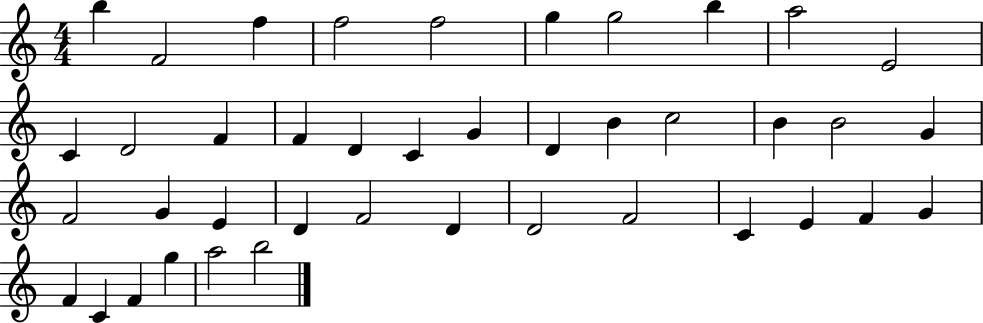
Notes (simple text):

B5/q F4/h F5/q F5/h F5/h G5/q G5/h B5/q A5/h E4/h C4/q D4/h F4/q F4/q D4/q C4/q G4/q D4/q B4/q C5/h B4/q B4/h G4/q F4/h G4/q E4/q D4/q F4/h D4/q D4/h F4/h C4/q E4/q F4/q G4/q F4/q C4/q F4/q G5/q A5/h B5/h